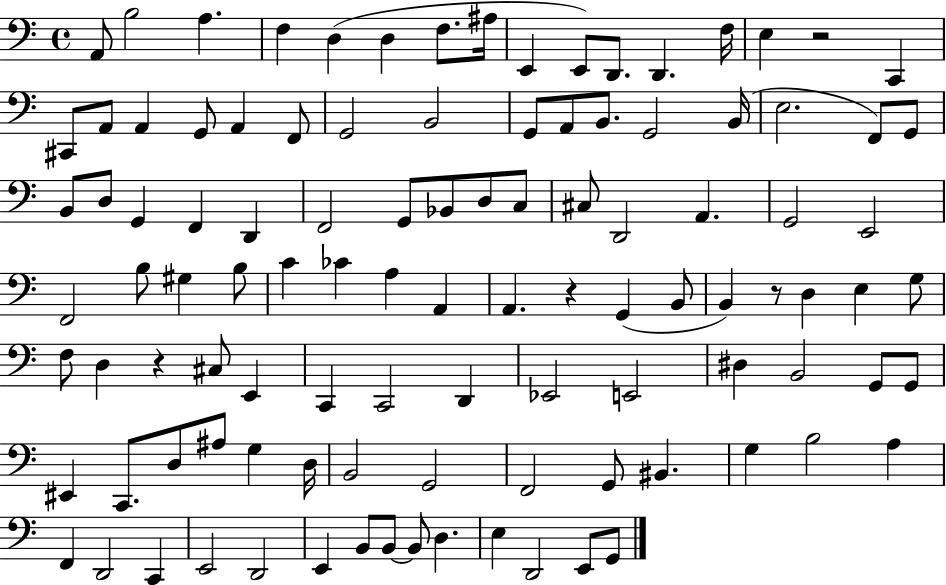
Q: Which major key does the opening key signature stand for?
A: C major